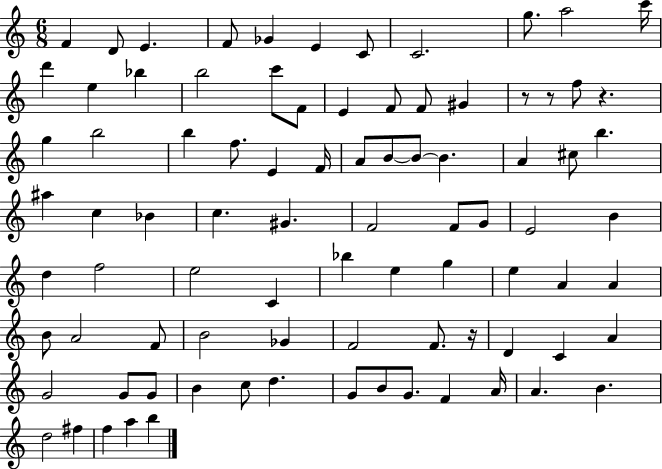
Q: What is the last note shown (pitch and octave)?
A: B5